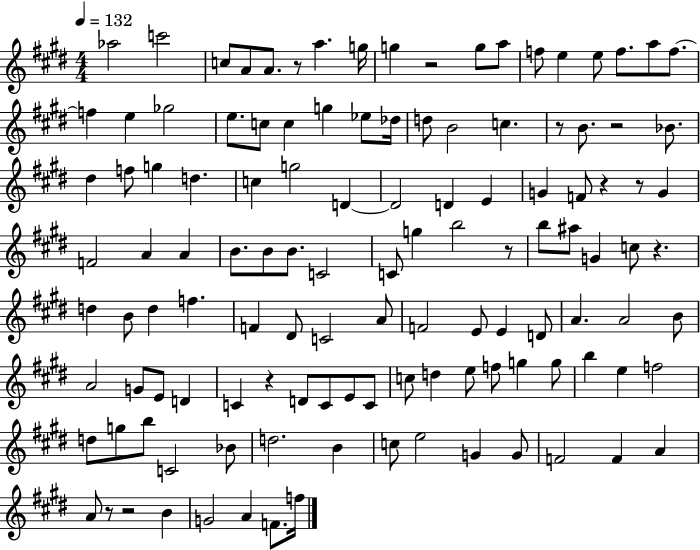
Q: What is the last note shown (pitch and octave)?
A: F5